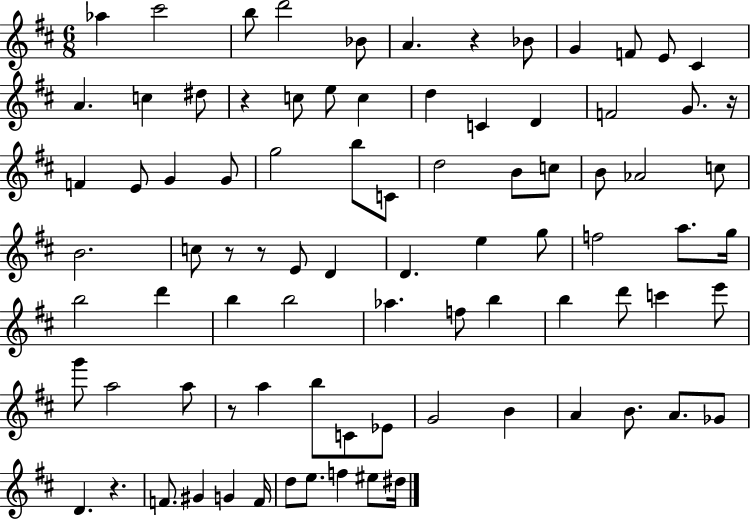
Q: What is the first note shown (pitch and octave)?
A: Ab5